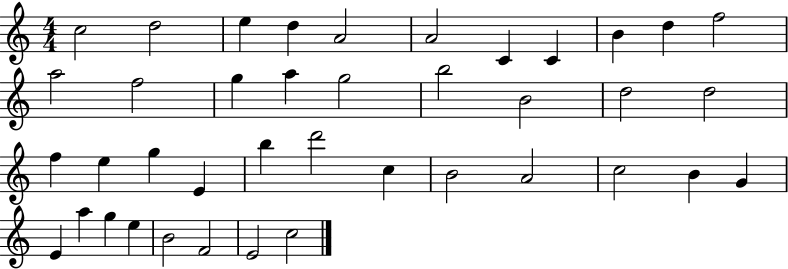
{
  \clef treble
  \numericTimeSignature
  \time 4/4
  \key c \major
  c''2 d''2 | e''4 d''4 a'2 | a'2 c'4 c'4 | b'4 d''4 f''2 | \break a''2 f''2 | g''4 a''4 g''2 | b''2 b'2 | d''2 d''2 | \break f''4 e''4 g''4 e'4 | b''4 d'''2 c''4 | b'2 a'2 | c''2 b'4 g'4 | \break e'4 a''4 g''4 e''4 | b'2 f'2 | e'2 c''2 | \bar "|."
}